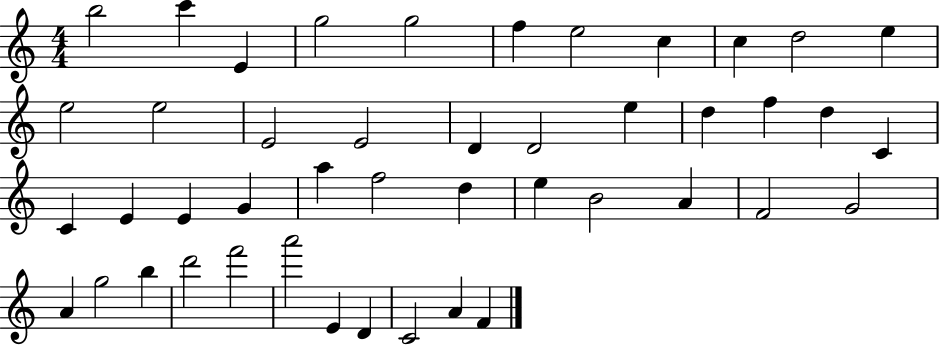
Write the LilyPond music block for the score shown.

{
  \clef treble
  \numericTimeSignature
  \time 4/4
  \key c \major
  b''2 c'''4 e'4 | g''2 g''2 | f''4 e''2 c''4 | c''4 d''2 e''4 | \break e''2 e''2 | e'2 e'2 | d'4 d'2 e''4 | d''4 f''4 d''4 c'4 | \break c'4 e'4 e'4 g'4 | a''4 f''2 d''4 | e''4 b'2 a'4 | f'2 g'2 | \break a'4 g''2 b''4 | d'''2 f'''2 | a'''2 e'4 d'4 | c'2 a'4 f'4 | \break \bar "|."
}